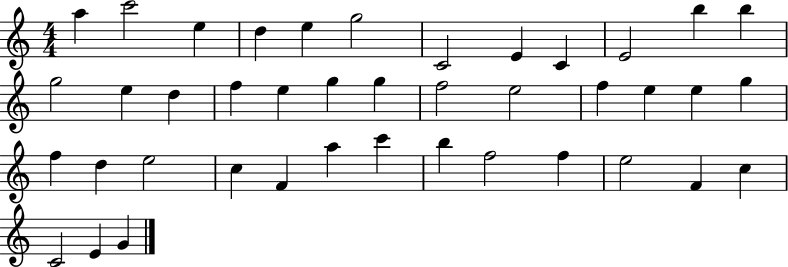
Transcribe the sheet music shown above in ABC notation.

X:1
T:
M:4/4
L:1/8
K:C
a2 c'4 e2 | d2 e2 g4 | C4 E2 C2 | E4 b2 b2 |
g4 e2 d2 | f2 e2 g2 g2 | f4 e4 | f2 e2 e2 g2 |
f2 d2 e4 | c2 F2 a2 c'2 | b2 f4 f2 | e4 F2 c2 |
C4 E2 G2 |]